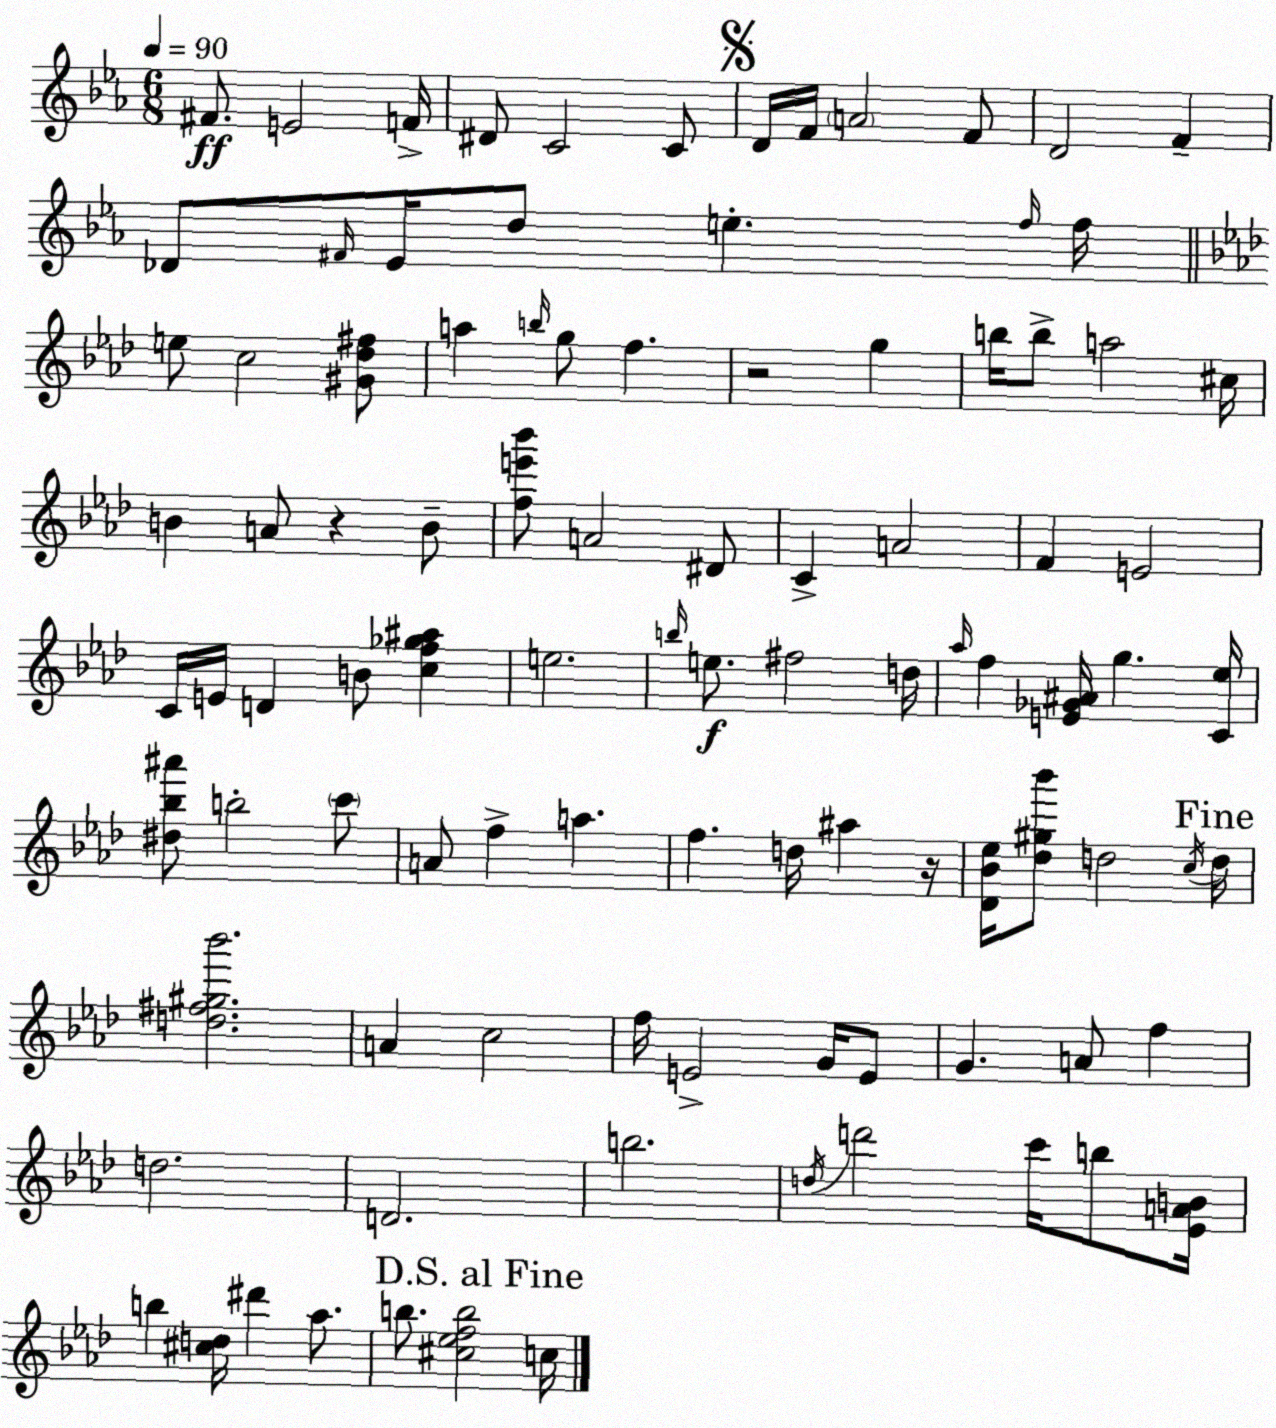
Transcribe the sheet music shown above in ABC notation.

X:1
T:
M:6/8
L:1/8
Q:1/4=90
K:Eb
!ff!^F3/2 =E4 !accent!=F/2 | ^D C4 C !segno!| D/2 F/2 =A4 F | D4 !tenuto!F2 |
_D {^F/2} E/2 =d .=e3 {=f/2} =f/2 ||
K:Ab
=e c4 [^Gd^f] | =a2 {=b/2} g f3 | z4 g2 | =b/2 !accent!=b =a4 ^c/2 |
=B2 =A z2 !tenuto!=B | [f=e'b'] =A4 ^D | !accent!C2 =A4 | F2 =E4 |
C/2 =E/2 =D2 =B [cf_g^a]2 | =e6 | {=b/2} !f!=e3/2 ^f4 =d/2 | {a/2} f2 [=E_G^A]/2 =g3 [C_e]/2 |
[^db^a'] .=b4 c' | =A !accent!f2 =a3 | f3 =d/2 ^a2 z/2 | [DBe]/2 [d^gb'] =d4 {/c/2} =d/2 "^Fine"|
[=d^f^gb']6 | =A2 c4 | f/2 !accent!=E4 G/2 =E | G3 =A f2 |
=d6 | =D6 | =b6 | {/=d/2} =d'4 c'/2 =b [E=A=B]/2 |
=b2 [^c=d]/2 ^d'2 a3/2 | =b3/2 [^cef=b]4 =c/2 "^D.S. al Fine"|]